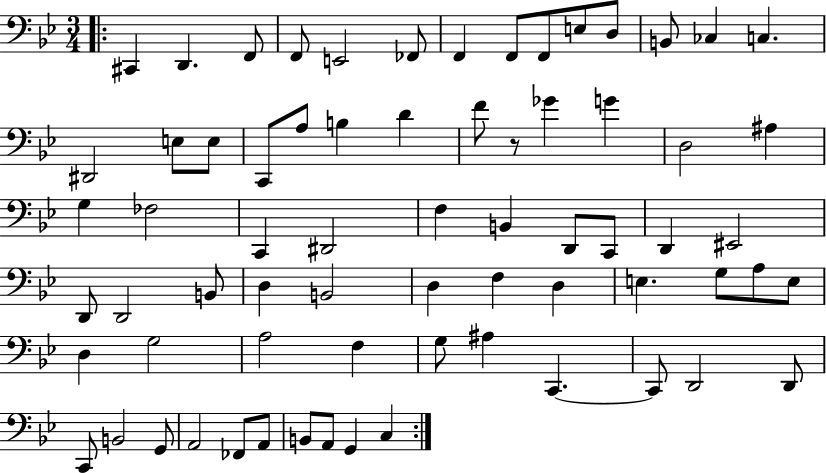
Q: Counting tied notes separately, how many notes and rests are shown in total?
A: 69